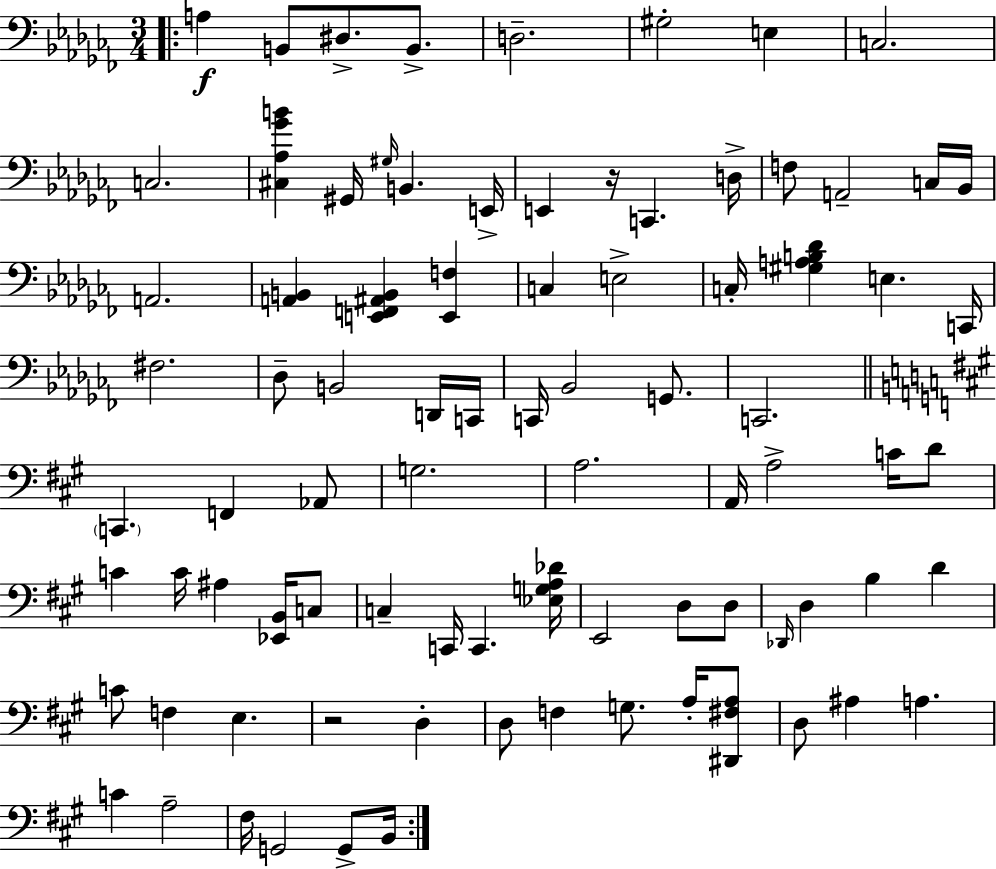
X:1
T:
M:3/4
L:1/8
K:Abm clef=bass
|: !f!=A,2 =B,, !accent!^D,3/2 !accent!=B,,3/2 | !tenuto!=D,6 | .^G,4 =E,2 | =C,6 |
=C,6 | [^C,A,G=B]2 ^G,,/2 {^G,/2} =B,,3 !accent!=E,,/2 | =E,,2 z/2 =C,,3 !accent!=D,/2 | =F, !tenuto!=A,,4 =C,/2 B,,/2 |
=A,,6 | [=A,,=B,,]2 [=E,,=F,,^A,,=B,,]2 [=E,,=F,]2 | =C,2 !accent!=E,4 | .=C,/2 [^G,=A,=B,D]2 =E,3 =C,,/2 |
^F,6 | !tenuto!D, =B,,4 =D,,/2 =C,,/2 | =C,,/2 B,,4 =G,,3/2 | =C,,6 ||
K:A clef=bass
=C,,3 =F,,2 _A,, | =G,6 | A,6 | A,,/2 !accent!A,4 =C/2 D |
=C2 =C/2 ^A,2 [_E,,B,,]/2 =C, | !tenuto!=C,2 =C,,/2 =C,,3 [_E,=G,A,_D]/2 | E,,4 D, D, | {_D,,/2} =D,2 B,2 =D2 |
=C =F,2 E,3 | z4 .D,2 | D, =F,2 =G,3/2 .A,/2 [^D,,^F,A,] | D, ^A,2 =A,3 |
=C2 !tenuto!A,4 | F,/2 =G,,4 !accent!=G,, B,,/2 :|